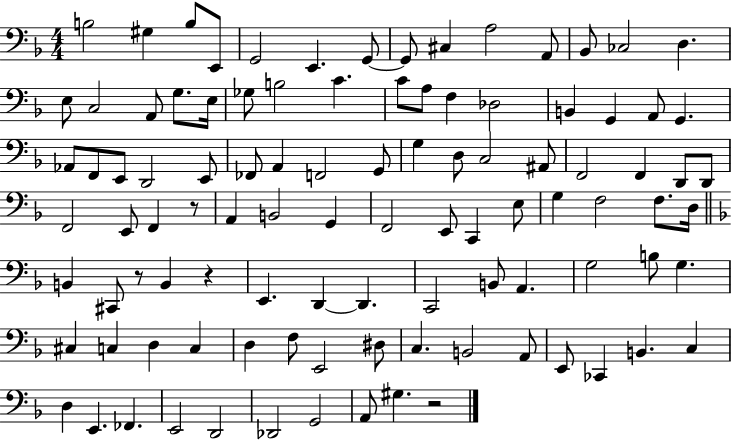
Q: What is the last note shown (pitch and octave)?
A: G#3